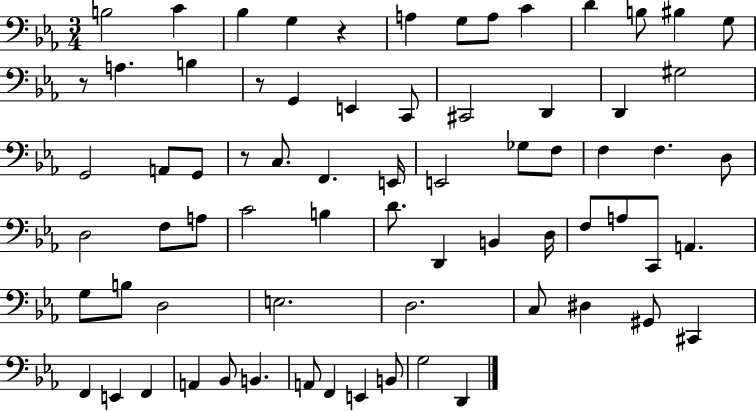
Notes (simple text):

B3/h C4/q Bb3/q G3/q R/q A3/q G3/e A3/e C4/q D4/q B3/e B#3/q G3/e R/e A3/q. B3/q R/e G2/q E2/q C2/e C#2/h D2/q D2/q G#3/h G2/h A2/e G2/e R/e C3/e. F2/q. E2/s E2/h Gb3/e F3/e F3/q F3/q. D3/e D3/h F3/e A3/e C4/h B3/q D4/e. D2/q B2/q D3/s F3/e A3/e C2/e A2/q. G3/e B3/e D3/h E3/h. D3/h. C3/e D#3/q G#2/e C#2/q F2/q E2/q F2/q A2/q Bb2/e B2/q. A2/e F2/q E2/q B2/e G3/h D2/q